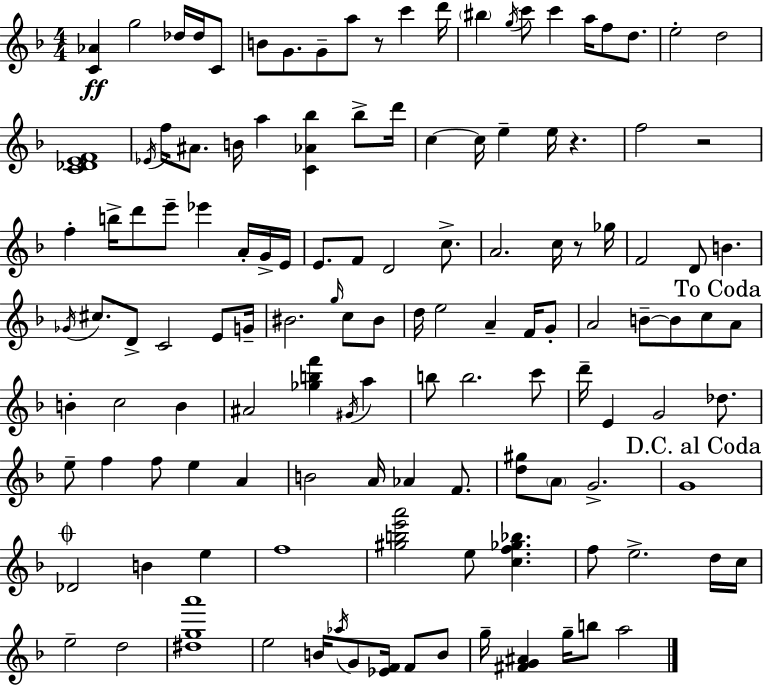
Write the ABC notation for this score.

X:1
T:
M:4/4
L:1/8
K:F
!ff![C_A]2 g4 _d/2 _d/2 C | =B G3/2 !tenuto!G a z c'2 d'/2 | ^b2 {/g/2} c' c'2 a/2 f d3/2 | .e4 d4 |
[C_DEF]8 | {/_E/2} f/2 ^A3/2 =B/2 =a2 [C_A_b]2 !accent!_b d'/2 | c2- c/2 !tenuto!e2 e/2 z3 | f4 z4 |
.f2 !accent!=b/2 d' !tenuto!e' _e'2 .A/2 !accent!G/2 =E/2 | E3/2 F D4 !accent!c3/2 | A6 c/2 z _g/2 | F4 D =B3 |
{/_G/2} ^c3/2 !accent!D =C4 E !tenuto!=G/2 | ^B6 {g/2} c ^B | d/2 e4 !tenuto!A2 F/2 .G | A4 !tenuto!=B- =B c A "^To Coda"|
.=B2 c4 =B2 | ^A4 [_g=bf']2 {/^G/2} =a2 | =b =b6 c' | !tenuto!d'/2 E2 G4 _d3/2 |
!tenuto!e f2 f e2 A2 | =B4 A/2 _A2 F3/2 | [d^g] A !accent!=G6 | G8 "^D.C. al Coda"|
!coda!_D4 =B2 e2 | f8 | [^g=be'a']4 e [cf_g_b]3 | f !accent!e6 d/2 c/2 |
!tenuto!e4 d4 | [^dga']8 | e4 =B/2 {/_a/2} G [_EF]/2 F =B | !tenuto!g/2 [^FG^A]2 !tenuto!g/2 =b =a4 |]